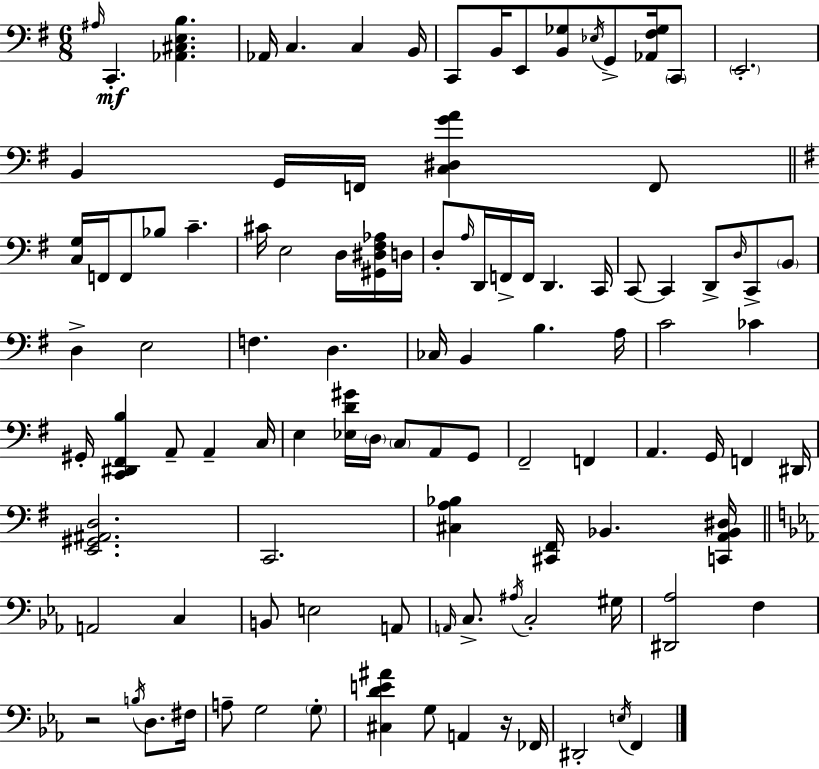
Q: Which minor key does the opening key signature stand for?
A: E minor